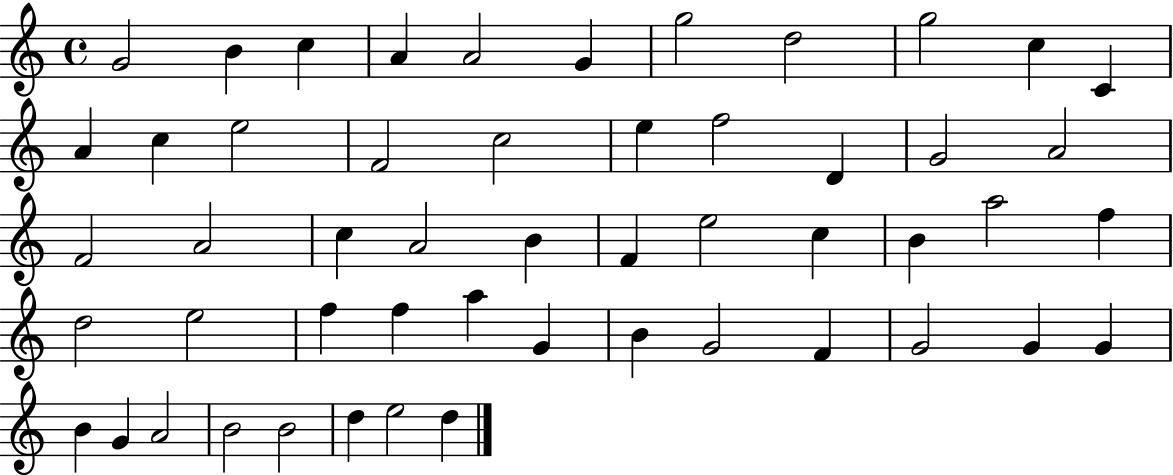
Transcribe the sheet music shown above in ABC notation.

X:1
T:
M:C
L:1/8
K:C
G4 B2 c2 | A2 A4 G2 | g4 d4 | g4 c2 C2 |
A2 c2 e4 | F4 c4 | e2 f4 D2 | G4 A4 |
F4 A4 | c2 A4 B2 | F2 e4 c2 | B2 a4 f2 |
d4 e4 | f2 f2 a2 G2 | B2 G4 F2 | G4 G2 G2 |
B2 G2 A4 | B4 B4 | d2 e4 d2 |]